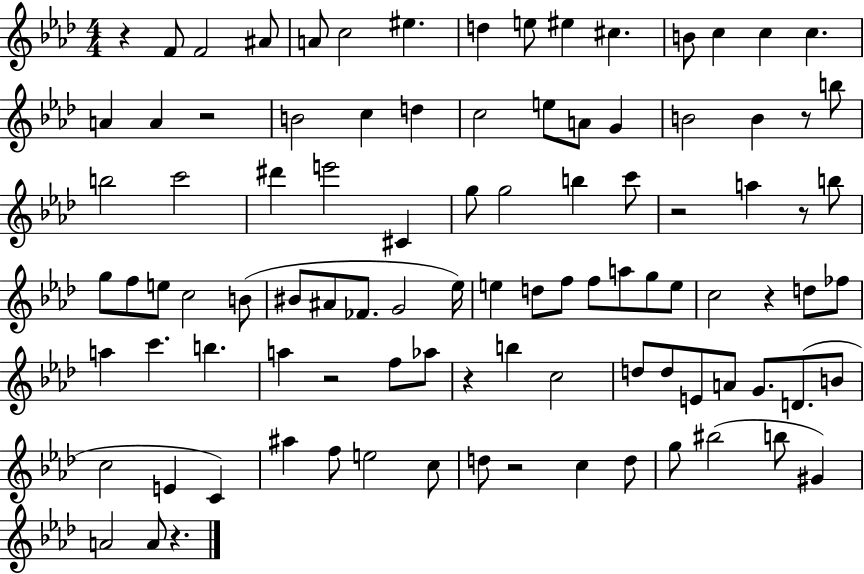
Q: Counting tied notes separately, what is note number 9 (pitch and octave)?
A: E#5